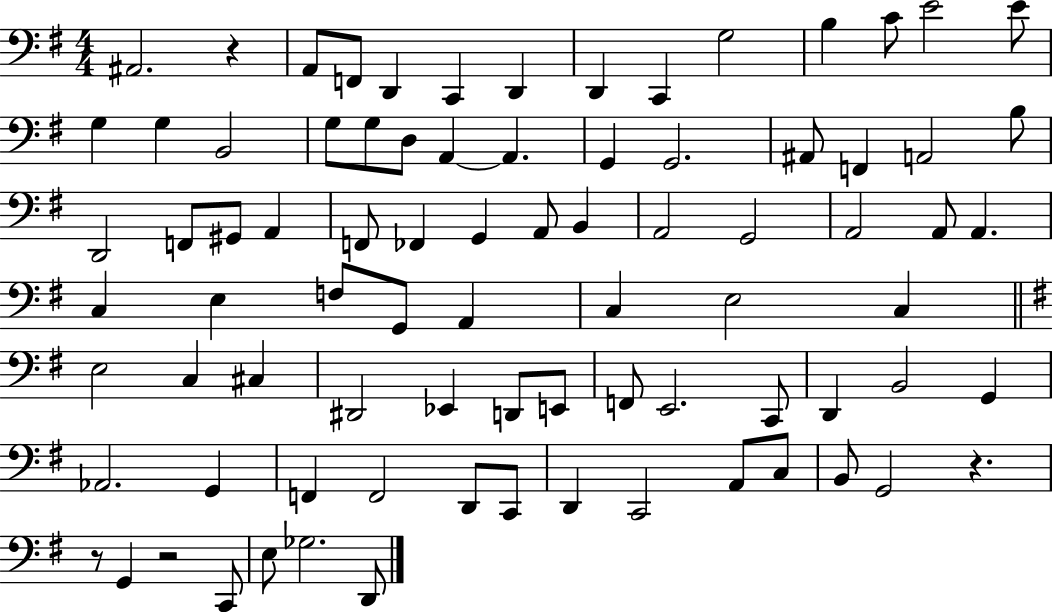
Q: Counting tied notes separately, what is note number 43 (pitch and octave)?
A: E3